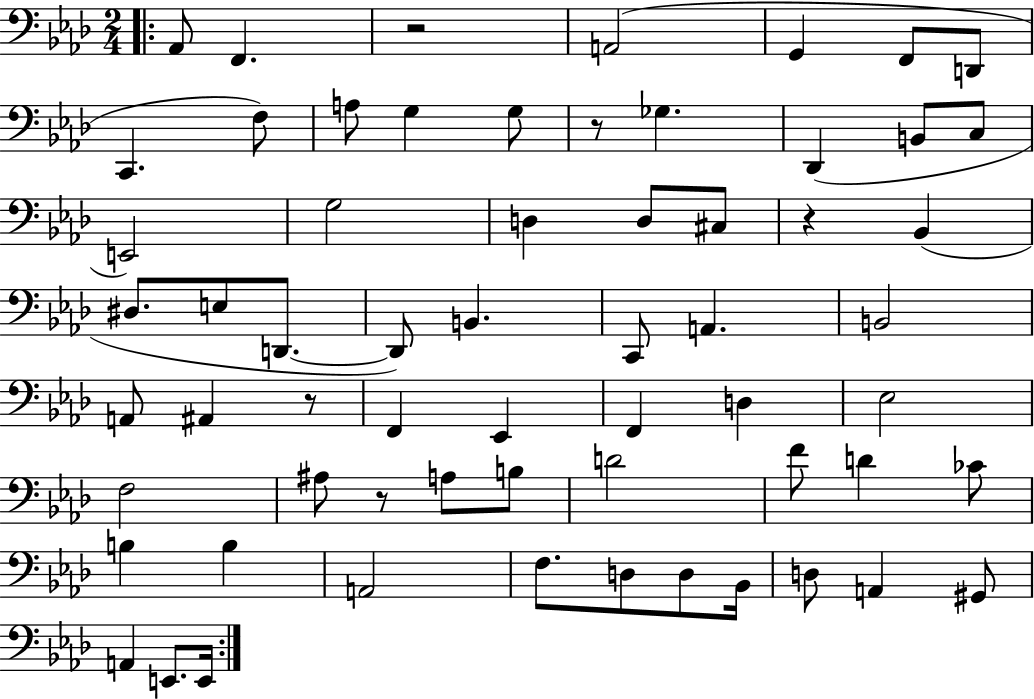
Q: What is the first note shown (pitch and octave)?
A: Ab2